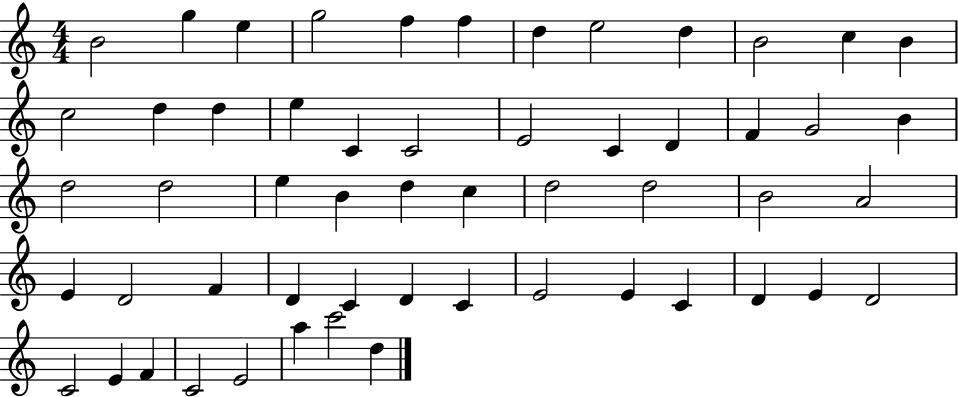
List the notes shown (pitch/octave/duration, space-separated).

B4/h G5/q E5/q G5/h F5/q F5/q D5/q E5/h D5/q B4/h C5/q B4/q C5/h D5/q D5/q E5/q C4/q C4/h E4/h C4/q D4/q F4/q G4/h B4/q D5/h D5/h E5/q B4/q D5/q C5/q D5/h D5/h B4/h A4/h E4/q D4/h F4/q D4/q C4/q D4/q C4/q E4/h E4/q C4/q D4/q E4/q D4/h C4/h E4/q F4/q C4/h E4/h A5/q C6/h D5/q